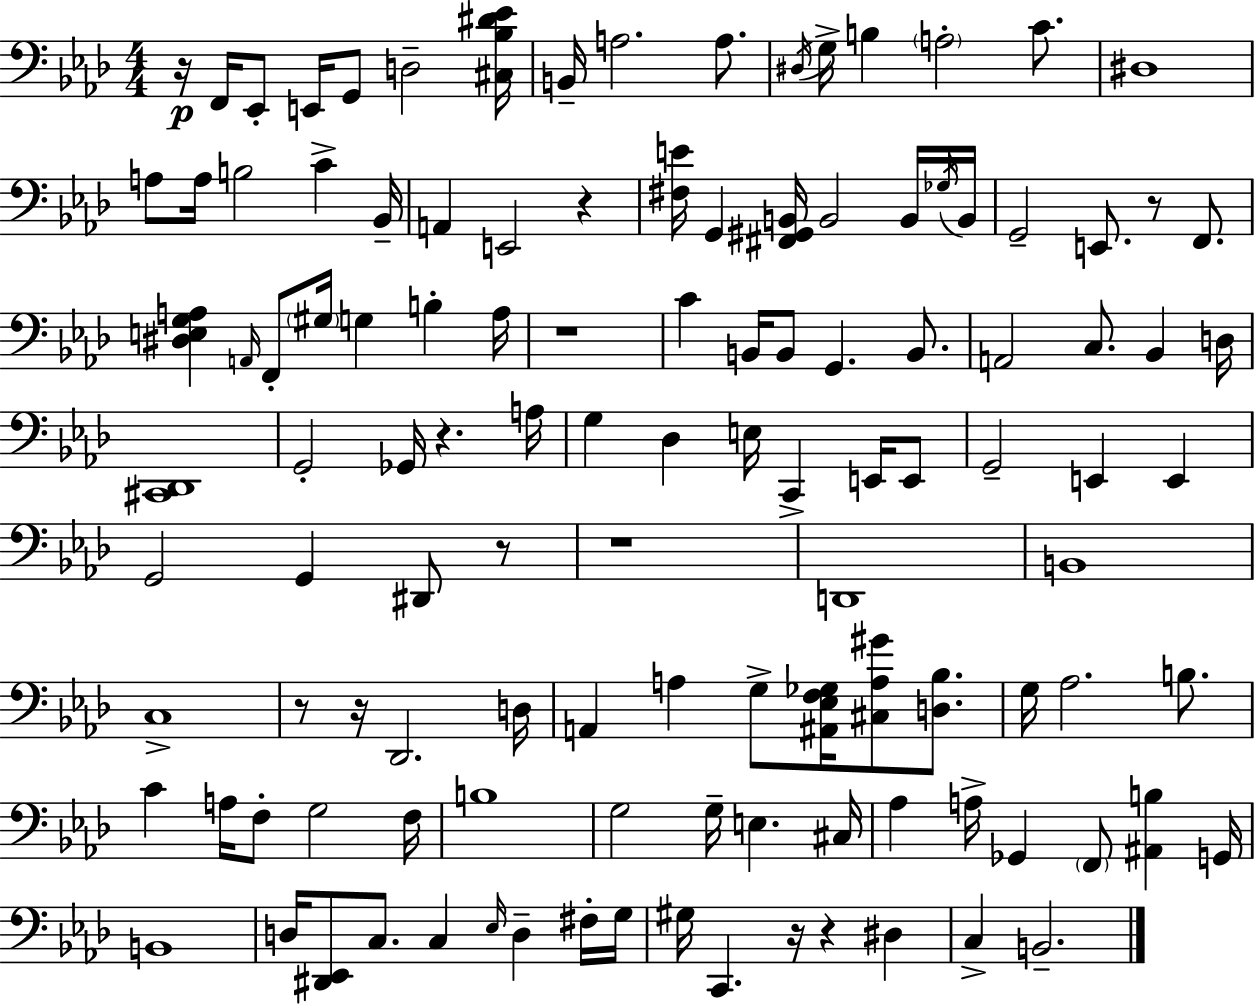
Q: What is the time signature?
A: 4/4